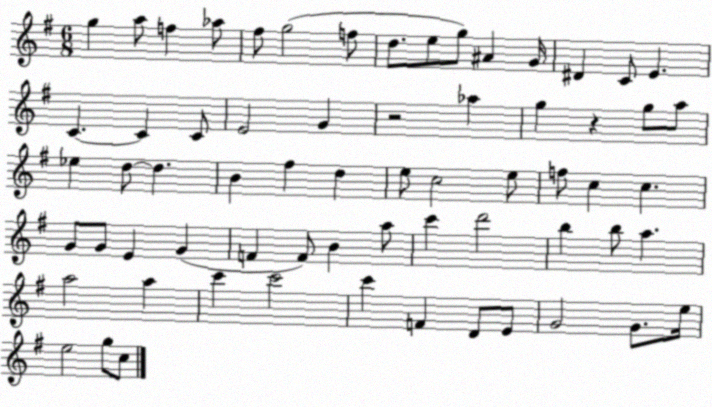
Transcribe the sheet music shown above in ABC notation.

X:1
T:
M:6/8
L:1/8
K:G
g2 a =f2 _a | f (g4 =f | d3/2 e g) ^A2 G/2 | ^D2 C E3 |
C3- C2 C | E4 G2 | z4 _a2 | g2 z2 g a |
_e2 d- d3 | B2 f2 d2 | e c4 e | =f c2 c3 |
G G E2 (G2 | =F2 =F) B2 a | c'2 d'4 | b2 b a3 |
a4 a2 | c'2 c'4 | c'2 =F2 D E | G4 G3/2 e/2 |
e4 g c |]